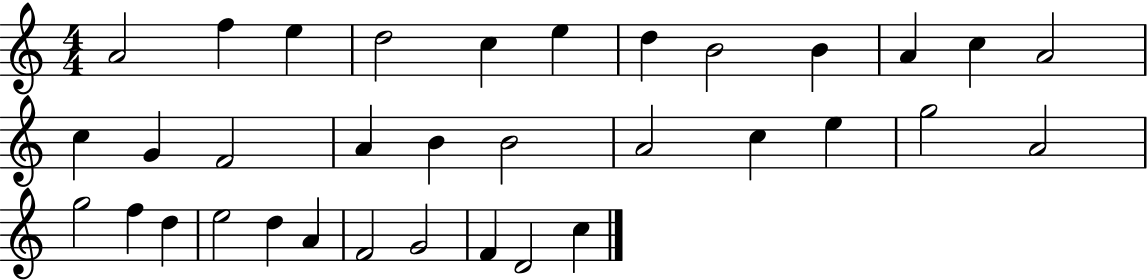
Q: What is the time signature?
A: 4/4